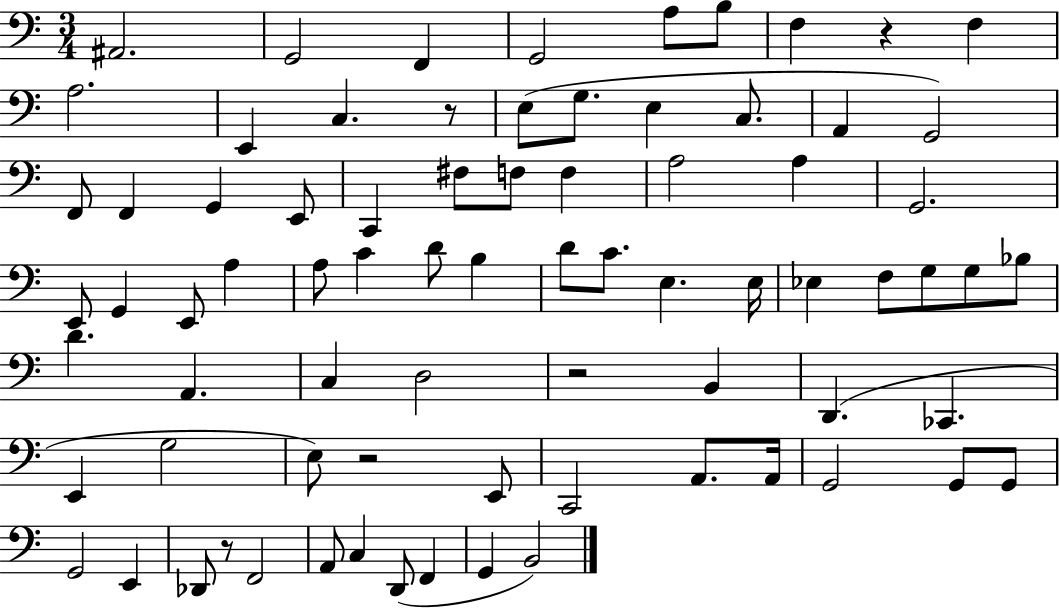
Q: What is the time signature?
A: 3/4